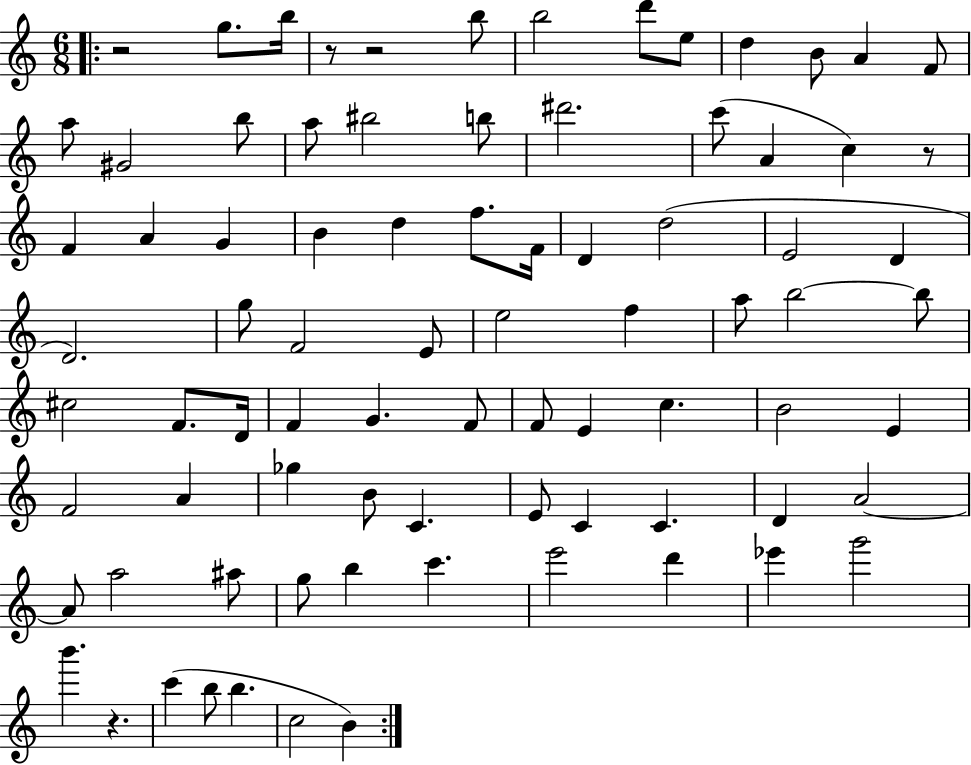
R/h G5/e. B5/s R/e R/h B5/e B5/h D6/e E5/e D5/q B4/e A4/q F4/e A5/e G#4/h B5/e A5/e B#5/h B5/e D#6/h. C6/e A4/q C5/q R/e F4/q A4/q G4/q B4/q D5/q F5/e. F4/s D4/q D5/h E4/h D4/q D4/h. G5/e F4/h E4/e E5/h F5/q A5/e B5/h B5/e C#5/h F4/e. D4/s F4/q G4/q. F4/e F4/e E4/q C5/q. B4/h E4/q F4/h A4/q Gb5/q B4/e C4/q. E4/e C4/q C4/q. D4/q A4/h A4/e A5/h A#5/e G5/e B5/q C6/q. E6/h D6/q Eb6/q G6/h B6/q. R/q. C6/q B5/e B5/q. C5/h B4/q